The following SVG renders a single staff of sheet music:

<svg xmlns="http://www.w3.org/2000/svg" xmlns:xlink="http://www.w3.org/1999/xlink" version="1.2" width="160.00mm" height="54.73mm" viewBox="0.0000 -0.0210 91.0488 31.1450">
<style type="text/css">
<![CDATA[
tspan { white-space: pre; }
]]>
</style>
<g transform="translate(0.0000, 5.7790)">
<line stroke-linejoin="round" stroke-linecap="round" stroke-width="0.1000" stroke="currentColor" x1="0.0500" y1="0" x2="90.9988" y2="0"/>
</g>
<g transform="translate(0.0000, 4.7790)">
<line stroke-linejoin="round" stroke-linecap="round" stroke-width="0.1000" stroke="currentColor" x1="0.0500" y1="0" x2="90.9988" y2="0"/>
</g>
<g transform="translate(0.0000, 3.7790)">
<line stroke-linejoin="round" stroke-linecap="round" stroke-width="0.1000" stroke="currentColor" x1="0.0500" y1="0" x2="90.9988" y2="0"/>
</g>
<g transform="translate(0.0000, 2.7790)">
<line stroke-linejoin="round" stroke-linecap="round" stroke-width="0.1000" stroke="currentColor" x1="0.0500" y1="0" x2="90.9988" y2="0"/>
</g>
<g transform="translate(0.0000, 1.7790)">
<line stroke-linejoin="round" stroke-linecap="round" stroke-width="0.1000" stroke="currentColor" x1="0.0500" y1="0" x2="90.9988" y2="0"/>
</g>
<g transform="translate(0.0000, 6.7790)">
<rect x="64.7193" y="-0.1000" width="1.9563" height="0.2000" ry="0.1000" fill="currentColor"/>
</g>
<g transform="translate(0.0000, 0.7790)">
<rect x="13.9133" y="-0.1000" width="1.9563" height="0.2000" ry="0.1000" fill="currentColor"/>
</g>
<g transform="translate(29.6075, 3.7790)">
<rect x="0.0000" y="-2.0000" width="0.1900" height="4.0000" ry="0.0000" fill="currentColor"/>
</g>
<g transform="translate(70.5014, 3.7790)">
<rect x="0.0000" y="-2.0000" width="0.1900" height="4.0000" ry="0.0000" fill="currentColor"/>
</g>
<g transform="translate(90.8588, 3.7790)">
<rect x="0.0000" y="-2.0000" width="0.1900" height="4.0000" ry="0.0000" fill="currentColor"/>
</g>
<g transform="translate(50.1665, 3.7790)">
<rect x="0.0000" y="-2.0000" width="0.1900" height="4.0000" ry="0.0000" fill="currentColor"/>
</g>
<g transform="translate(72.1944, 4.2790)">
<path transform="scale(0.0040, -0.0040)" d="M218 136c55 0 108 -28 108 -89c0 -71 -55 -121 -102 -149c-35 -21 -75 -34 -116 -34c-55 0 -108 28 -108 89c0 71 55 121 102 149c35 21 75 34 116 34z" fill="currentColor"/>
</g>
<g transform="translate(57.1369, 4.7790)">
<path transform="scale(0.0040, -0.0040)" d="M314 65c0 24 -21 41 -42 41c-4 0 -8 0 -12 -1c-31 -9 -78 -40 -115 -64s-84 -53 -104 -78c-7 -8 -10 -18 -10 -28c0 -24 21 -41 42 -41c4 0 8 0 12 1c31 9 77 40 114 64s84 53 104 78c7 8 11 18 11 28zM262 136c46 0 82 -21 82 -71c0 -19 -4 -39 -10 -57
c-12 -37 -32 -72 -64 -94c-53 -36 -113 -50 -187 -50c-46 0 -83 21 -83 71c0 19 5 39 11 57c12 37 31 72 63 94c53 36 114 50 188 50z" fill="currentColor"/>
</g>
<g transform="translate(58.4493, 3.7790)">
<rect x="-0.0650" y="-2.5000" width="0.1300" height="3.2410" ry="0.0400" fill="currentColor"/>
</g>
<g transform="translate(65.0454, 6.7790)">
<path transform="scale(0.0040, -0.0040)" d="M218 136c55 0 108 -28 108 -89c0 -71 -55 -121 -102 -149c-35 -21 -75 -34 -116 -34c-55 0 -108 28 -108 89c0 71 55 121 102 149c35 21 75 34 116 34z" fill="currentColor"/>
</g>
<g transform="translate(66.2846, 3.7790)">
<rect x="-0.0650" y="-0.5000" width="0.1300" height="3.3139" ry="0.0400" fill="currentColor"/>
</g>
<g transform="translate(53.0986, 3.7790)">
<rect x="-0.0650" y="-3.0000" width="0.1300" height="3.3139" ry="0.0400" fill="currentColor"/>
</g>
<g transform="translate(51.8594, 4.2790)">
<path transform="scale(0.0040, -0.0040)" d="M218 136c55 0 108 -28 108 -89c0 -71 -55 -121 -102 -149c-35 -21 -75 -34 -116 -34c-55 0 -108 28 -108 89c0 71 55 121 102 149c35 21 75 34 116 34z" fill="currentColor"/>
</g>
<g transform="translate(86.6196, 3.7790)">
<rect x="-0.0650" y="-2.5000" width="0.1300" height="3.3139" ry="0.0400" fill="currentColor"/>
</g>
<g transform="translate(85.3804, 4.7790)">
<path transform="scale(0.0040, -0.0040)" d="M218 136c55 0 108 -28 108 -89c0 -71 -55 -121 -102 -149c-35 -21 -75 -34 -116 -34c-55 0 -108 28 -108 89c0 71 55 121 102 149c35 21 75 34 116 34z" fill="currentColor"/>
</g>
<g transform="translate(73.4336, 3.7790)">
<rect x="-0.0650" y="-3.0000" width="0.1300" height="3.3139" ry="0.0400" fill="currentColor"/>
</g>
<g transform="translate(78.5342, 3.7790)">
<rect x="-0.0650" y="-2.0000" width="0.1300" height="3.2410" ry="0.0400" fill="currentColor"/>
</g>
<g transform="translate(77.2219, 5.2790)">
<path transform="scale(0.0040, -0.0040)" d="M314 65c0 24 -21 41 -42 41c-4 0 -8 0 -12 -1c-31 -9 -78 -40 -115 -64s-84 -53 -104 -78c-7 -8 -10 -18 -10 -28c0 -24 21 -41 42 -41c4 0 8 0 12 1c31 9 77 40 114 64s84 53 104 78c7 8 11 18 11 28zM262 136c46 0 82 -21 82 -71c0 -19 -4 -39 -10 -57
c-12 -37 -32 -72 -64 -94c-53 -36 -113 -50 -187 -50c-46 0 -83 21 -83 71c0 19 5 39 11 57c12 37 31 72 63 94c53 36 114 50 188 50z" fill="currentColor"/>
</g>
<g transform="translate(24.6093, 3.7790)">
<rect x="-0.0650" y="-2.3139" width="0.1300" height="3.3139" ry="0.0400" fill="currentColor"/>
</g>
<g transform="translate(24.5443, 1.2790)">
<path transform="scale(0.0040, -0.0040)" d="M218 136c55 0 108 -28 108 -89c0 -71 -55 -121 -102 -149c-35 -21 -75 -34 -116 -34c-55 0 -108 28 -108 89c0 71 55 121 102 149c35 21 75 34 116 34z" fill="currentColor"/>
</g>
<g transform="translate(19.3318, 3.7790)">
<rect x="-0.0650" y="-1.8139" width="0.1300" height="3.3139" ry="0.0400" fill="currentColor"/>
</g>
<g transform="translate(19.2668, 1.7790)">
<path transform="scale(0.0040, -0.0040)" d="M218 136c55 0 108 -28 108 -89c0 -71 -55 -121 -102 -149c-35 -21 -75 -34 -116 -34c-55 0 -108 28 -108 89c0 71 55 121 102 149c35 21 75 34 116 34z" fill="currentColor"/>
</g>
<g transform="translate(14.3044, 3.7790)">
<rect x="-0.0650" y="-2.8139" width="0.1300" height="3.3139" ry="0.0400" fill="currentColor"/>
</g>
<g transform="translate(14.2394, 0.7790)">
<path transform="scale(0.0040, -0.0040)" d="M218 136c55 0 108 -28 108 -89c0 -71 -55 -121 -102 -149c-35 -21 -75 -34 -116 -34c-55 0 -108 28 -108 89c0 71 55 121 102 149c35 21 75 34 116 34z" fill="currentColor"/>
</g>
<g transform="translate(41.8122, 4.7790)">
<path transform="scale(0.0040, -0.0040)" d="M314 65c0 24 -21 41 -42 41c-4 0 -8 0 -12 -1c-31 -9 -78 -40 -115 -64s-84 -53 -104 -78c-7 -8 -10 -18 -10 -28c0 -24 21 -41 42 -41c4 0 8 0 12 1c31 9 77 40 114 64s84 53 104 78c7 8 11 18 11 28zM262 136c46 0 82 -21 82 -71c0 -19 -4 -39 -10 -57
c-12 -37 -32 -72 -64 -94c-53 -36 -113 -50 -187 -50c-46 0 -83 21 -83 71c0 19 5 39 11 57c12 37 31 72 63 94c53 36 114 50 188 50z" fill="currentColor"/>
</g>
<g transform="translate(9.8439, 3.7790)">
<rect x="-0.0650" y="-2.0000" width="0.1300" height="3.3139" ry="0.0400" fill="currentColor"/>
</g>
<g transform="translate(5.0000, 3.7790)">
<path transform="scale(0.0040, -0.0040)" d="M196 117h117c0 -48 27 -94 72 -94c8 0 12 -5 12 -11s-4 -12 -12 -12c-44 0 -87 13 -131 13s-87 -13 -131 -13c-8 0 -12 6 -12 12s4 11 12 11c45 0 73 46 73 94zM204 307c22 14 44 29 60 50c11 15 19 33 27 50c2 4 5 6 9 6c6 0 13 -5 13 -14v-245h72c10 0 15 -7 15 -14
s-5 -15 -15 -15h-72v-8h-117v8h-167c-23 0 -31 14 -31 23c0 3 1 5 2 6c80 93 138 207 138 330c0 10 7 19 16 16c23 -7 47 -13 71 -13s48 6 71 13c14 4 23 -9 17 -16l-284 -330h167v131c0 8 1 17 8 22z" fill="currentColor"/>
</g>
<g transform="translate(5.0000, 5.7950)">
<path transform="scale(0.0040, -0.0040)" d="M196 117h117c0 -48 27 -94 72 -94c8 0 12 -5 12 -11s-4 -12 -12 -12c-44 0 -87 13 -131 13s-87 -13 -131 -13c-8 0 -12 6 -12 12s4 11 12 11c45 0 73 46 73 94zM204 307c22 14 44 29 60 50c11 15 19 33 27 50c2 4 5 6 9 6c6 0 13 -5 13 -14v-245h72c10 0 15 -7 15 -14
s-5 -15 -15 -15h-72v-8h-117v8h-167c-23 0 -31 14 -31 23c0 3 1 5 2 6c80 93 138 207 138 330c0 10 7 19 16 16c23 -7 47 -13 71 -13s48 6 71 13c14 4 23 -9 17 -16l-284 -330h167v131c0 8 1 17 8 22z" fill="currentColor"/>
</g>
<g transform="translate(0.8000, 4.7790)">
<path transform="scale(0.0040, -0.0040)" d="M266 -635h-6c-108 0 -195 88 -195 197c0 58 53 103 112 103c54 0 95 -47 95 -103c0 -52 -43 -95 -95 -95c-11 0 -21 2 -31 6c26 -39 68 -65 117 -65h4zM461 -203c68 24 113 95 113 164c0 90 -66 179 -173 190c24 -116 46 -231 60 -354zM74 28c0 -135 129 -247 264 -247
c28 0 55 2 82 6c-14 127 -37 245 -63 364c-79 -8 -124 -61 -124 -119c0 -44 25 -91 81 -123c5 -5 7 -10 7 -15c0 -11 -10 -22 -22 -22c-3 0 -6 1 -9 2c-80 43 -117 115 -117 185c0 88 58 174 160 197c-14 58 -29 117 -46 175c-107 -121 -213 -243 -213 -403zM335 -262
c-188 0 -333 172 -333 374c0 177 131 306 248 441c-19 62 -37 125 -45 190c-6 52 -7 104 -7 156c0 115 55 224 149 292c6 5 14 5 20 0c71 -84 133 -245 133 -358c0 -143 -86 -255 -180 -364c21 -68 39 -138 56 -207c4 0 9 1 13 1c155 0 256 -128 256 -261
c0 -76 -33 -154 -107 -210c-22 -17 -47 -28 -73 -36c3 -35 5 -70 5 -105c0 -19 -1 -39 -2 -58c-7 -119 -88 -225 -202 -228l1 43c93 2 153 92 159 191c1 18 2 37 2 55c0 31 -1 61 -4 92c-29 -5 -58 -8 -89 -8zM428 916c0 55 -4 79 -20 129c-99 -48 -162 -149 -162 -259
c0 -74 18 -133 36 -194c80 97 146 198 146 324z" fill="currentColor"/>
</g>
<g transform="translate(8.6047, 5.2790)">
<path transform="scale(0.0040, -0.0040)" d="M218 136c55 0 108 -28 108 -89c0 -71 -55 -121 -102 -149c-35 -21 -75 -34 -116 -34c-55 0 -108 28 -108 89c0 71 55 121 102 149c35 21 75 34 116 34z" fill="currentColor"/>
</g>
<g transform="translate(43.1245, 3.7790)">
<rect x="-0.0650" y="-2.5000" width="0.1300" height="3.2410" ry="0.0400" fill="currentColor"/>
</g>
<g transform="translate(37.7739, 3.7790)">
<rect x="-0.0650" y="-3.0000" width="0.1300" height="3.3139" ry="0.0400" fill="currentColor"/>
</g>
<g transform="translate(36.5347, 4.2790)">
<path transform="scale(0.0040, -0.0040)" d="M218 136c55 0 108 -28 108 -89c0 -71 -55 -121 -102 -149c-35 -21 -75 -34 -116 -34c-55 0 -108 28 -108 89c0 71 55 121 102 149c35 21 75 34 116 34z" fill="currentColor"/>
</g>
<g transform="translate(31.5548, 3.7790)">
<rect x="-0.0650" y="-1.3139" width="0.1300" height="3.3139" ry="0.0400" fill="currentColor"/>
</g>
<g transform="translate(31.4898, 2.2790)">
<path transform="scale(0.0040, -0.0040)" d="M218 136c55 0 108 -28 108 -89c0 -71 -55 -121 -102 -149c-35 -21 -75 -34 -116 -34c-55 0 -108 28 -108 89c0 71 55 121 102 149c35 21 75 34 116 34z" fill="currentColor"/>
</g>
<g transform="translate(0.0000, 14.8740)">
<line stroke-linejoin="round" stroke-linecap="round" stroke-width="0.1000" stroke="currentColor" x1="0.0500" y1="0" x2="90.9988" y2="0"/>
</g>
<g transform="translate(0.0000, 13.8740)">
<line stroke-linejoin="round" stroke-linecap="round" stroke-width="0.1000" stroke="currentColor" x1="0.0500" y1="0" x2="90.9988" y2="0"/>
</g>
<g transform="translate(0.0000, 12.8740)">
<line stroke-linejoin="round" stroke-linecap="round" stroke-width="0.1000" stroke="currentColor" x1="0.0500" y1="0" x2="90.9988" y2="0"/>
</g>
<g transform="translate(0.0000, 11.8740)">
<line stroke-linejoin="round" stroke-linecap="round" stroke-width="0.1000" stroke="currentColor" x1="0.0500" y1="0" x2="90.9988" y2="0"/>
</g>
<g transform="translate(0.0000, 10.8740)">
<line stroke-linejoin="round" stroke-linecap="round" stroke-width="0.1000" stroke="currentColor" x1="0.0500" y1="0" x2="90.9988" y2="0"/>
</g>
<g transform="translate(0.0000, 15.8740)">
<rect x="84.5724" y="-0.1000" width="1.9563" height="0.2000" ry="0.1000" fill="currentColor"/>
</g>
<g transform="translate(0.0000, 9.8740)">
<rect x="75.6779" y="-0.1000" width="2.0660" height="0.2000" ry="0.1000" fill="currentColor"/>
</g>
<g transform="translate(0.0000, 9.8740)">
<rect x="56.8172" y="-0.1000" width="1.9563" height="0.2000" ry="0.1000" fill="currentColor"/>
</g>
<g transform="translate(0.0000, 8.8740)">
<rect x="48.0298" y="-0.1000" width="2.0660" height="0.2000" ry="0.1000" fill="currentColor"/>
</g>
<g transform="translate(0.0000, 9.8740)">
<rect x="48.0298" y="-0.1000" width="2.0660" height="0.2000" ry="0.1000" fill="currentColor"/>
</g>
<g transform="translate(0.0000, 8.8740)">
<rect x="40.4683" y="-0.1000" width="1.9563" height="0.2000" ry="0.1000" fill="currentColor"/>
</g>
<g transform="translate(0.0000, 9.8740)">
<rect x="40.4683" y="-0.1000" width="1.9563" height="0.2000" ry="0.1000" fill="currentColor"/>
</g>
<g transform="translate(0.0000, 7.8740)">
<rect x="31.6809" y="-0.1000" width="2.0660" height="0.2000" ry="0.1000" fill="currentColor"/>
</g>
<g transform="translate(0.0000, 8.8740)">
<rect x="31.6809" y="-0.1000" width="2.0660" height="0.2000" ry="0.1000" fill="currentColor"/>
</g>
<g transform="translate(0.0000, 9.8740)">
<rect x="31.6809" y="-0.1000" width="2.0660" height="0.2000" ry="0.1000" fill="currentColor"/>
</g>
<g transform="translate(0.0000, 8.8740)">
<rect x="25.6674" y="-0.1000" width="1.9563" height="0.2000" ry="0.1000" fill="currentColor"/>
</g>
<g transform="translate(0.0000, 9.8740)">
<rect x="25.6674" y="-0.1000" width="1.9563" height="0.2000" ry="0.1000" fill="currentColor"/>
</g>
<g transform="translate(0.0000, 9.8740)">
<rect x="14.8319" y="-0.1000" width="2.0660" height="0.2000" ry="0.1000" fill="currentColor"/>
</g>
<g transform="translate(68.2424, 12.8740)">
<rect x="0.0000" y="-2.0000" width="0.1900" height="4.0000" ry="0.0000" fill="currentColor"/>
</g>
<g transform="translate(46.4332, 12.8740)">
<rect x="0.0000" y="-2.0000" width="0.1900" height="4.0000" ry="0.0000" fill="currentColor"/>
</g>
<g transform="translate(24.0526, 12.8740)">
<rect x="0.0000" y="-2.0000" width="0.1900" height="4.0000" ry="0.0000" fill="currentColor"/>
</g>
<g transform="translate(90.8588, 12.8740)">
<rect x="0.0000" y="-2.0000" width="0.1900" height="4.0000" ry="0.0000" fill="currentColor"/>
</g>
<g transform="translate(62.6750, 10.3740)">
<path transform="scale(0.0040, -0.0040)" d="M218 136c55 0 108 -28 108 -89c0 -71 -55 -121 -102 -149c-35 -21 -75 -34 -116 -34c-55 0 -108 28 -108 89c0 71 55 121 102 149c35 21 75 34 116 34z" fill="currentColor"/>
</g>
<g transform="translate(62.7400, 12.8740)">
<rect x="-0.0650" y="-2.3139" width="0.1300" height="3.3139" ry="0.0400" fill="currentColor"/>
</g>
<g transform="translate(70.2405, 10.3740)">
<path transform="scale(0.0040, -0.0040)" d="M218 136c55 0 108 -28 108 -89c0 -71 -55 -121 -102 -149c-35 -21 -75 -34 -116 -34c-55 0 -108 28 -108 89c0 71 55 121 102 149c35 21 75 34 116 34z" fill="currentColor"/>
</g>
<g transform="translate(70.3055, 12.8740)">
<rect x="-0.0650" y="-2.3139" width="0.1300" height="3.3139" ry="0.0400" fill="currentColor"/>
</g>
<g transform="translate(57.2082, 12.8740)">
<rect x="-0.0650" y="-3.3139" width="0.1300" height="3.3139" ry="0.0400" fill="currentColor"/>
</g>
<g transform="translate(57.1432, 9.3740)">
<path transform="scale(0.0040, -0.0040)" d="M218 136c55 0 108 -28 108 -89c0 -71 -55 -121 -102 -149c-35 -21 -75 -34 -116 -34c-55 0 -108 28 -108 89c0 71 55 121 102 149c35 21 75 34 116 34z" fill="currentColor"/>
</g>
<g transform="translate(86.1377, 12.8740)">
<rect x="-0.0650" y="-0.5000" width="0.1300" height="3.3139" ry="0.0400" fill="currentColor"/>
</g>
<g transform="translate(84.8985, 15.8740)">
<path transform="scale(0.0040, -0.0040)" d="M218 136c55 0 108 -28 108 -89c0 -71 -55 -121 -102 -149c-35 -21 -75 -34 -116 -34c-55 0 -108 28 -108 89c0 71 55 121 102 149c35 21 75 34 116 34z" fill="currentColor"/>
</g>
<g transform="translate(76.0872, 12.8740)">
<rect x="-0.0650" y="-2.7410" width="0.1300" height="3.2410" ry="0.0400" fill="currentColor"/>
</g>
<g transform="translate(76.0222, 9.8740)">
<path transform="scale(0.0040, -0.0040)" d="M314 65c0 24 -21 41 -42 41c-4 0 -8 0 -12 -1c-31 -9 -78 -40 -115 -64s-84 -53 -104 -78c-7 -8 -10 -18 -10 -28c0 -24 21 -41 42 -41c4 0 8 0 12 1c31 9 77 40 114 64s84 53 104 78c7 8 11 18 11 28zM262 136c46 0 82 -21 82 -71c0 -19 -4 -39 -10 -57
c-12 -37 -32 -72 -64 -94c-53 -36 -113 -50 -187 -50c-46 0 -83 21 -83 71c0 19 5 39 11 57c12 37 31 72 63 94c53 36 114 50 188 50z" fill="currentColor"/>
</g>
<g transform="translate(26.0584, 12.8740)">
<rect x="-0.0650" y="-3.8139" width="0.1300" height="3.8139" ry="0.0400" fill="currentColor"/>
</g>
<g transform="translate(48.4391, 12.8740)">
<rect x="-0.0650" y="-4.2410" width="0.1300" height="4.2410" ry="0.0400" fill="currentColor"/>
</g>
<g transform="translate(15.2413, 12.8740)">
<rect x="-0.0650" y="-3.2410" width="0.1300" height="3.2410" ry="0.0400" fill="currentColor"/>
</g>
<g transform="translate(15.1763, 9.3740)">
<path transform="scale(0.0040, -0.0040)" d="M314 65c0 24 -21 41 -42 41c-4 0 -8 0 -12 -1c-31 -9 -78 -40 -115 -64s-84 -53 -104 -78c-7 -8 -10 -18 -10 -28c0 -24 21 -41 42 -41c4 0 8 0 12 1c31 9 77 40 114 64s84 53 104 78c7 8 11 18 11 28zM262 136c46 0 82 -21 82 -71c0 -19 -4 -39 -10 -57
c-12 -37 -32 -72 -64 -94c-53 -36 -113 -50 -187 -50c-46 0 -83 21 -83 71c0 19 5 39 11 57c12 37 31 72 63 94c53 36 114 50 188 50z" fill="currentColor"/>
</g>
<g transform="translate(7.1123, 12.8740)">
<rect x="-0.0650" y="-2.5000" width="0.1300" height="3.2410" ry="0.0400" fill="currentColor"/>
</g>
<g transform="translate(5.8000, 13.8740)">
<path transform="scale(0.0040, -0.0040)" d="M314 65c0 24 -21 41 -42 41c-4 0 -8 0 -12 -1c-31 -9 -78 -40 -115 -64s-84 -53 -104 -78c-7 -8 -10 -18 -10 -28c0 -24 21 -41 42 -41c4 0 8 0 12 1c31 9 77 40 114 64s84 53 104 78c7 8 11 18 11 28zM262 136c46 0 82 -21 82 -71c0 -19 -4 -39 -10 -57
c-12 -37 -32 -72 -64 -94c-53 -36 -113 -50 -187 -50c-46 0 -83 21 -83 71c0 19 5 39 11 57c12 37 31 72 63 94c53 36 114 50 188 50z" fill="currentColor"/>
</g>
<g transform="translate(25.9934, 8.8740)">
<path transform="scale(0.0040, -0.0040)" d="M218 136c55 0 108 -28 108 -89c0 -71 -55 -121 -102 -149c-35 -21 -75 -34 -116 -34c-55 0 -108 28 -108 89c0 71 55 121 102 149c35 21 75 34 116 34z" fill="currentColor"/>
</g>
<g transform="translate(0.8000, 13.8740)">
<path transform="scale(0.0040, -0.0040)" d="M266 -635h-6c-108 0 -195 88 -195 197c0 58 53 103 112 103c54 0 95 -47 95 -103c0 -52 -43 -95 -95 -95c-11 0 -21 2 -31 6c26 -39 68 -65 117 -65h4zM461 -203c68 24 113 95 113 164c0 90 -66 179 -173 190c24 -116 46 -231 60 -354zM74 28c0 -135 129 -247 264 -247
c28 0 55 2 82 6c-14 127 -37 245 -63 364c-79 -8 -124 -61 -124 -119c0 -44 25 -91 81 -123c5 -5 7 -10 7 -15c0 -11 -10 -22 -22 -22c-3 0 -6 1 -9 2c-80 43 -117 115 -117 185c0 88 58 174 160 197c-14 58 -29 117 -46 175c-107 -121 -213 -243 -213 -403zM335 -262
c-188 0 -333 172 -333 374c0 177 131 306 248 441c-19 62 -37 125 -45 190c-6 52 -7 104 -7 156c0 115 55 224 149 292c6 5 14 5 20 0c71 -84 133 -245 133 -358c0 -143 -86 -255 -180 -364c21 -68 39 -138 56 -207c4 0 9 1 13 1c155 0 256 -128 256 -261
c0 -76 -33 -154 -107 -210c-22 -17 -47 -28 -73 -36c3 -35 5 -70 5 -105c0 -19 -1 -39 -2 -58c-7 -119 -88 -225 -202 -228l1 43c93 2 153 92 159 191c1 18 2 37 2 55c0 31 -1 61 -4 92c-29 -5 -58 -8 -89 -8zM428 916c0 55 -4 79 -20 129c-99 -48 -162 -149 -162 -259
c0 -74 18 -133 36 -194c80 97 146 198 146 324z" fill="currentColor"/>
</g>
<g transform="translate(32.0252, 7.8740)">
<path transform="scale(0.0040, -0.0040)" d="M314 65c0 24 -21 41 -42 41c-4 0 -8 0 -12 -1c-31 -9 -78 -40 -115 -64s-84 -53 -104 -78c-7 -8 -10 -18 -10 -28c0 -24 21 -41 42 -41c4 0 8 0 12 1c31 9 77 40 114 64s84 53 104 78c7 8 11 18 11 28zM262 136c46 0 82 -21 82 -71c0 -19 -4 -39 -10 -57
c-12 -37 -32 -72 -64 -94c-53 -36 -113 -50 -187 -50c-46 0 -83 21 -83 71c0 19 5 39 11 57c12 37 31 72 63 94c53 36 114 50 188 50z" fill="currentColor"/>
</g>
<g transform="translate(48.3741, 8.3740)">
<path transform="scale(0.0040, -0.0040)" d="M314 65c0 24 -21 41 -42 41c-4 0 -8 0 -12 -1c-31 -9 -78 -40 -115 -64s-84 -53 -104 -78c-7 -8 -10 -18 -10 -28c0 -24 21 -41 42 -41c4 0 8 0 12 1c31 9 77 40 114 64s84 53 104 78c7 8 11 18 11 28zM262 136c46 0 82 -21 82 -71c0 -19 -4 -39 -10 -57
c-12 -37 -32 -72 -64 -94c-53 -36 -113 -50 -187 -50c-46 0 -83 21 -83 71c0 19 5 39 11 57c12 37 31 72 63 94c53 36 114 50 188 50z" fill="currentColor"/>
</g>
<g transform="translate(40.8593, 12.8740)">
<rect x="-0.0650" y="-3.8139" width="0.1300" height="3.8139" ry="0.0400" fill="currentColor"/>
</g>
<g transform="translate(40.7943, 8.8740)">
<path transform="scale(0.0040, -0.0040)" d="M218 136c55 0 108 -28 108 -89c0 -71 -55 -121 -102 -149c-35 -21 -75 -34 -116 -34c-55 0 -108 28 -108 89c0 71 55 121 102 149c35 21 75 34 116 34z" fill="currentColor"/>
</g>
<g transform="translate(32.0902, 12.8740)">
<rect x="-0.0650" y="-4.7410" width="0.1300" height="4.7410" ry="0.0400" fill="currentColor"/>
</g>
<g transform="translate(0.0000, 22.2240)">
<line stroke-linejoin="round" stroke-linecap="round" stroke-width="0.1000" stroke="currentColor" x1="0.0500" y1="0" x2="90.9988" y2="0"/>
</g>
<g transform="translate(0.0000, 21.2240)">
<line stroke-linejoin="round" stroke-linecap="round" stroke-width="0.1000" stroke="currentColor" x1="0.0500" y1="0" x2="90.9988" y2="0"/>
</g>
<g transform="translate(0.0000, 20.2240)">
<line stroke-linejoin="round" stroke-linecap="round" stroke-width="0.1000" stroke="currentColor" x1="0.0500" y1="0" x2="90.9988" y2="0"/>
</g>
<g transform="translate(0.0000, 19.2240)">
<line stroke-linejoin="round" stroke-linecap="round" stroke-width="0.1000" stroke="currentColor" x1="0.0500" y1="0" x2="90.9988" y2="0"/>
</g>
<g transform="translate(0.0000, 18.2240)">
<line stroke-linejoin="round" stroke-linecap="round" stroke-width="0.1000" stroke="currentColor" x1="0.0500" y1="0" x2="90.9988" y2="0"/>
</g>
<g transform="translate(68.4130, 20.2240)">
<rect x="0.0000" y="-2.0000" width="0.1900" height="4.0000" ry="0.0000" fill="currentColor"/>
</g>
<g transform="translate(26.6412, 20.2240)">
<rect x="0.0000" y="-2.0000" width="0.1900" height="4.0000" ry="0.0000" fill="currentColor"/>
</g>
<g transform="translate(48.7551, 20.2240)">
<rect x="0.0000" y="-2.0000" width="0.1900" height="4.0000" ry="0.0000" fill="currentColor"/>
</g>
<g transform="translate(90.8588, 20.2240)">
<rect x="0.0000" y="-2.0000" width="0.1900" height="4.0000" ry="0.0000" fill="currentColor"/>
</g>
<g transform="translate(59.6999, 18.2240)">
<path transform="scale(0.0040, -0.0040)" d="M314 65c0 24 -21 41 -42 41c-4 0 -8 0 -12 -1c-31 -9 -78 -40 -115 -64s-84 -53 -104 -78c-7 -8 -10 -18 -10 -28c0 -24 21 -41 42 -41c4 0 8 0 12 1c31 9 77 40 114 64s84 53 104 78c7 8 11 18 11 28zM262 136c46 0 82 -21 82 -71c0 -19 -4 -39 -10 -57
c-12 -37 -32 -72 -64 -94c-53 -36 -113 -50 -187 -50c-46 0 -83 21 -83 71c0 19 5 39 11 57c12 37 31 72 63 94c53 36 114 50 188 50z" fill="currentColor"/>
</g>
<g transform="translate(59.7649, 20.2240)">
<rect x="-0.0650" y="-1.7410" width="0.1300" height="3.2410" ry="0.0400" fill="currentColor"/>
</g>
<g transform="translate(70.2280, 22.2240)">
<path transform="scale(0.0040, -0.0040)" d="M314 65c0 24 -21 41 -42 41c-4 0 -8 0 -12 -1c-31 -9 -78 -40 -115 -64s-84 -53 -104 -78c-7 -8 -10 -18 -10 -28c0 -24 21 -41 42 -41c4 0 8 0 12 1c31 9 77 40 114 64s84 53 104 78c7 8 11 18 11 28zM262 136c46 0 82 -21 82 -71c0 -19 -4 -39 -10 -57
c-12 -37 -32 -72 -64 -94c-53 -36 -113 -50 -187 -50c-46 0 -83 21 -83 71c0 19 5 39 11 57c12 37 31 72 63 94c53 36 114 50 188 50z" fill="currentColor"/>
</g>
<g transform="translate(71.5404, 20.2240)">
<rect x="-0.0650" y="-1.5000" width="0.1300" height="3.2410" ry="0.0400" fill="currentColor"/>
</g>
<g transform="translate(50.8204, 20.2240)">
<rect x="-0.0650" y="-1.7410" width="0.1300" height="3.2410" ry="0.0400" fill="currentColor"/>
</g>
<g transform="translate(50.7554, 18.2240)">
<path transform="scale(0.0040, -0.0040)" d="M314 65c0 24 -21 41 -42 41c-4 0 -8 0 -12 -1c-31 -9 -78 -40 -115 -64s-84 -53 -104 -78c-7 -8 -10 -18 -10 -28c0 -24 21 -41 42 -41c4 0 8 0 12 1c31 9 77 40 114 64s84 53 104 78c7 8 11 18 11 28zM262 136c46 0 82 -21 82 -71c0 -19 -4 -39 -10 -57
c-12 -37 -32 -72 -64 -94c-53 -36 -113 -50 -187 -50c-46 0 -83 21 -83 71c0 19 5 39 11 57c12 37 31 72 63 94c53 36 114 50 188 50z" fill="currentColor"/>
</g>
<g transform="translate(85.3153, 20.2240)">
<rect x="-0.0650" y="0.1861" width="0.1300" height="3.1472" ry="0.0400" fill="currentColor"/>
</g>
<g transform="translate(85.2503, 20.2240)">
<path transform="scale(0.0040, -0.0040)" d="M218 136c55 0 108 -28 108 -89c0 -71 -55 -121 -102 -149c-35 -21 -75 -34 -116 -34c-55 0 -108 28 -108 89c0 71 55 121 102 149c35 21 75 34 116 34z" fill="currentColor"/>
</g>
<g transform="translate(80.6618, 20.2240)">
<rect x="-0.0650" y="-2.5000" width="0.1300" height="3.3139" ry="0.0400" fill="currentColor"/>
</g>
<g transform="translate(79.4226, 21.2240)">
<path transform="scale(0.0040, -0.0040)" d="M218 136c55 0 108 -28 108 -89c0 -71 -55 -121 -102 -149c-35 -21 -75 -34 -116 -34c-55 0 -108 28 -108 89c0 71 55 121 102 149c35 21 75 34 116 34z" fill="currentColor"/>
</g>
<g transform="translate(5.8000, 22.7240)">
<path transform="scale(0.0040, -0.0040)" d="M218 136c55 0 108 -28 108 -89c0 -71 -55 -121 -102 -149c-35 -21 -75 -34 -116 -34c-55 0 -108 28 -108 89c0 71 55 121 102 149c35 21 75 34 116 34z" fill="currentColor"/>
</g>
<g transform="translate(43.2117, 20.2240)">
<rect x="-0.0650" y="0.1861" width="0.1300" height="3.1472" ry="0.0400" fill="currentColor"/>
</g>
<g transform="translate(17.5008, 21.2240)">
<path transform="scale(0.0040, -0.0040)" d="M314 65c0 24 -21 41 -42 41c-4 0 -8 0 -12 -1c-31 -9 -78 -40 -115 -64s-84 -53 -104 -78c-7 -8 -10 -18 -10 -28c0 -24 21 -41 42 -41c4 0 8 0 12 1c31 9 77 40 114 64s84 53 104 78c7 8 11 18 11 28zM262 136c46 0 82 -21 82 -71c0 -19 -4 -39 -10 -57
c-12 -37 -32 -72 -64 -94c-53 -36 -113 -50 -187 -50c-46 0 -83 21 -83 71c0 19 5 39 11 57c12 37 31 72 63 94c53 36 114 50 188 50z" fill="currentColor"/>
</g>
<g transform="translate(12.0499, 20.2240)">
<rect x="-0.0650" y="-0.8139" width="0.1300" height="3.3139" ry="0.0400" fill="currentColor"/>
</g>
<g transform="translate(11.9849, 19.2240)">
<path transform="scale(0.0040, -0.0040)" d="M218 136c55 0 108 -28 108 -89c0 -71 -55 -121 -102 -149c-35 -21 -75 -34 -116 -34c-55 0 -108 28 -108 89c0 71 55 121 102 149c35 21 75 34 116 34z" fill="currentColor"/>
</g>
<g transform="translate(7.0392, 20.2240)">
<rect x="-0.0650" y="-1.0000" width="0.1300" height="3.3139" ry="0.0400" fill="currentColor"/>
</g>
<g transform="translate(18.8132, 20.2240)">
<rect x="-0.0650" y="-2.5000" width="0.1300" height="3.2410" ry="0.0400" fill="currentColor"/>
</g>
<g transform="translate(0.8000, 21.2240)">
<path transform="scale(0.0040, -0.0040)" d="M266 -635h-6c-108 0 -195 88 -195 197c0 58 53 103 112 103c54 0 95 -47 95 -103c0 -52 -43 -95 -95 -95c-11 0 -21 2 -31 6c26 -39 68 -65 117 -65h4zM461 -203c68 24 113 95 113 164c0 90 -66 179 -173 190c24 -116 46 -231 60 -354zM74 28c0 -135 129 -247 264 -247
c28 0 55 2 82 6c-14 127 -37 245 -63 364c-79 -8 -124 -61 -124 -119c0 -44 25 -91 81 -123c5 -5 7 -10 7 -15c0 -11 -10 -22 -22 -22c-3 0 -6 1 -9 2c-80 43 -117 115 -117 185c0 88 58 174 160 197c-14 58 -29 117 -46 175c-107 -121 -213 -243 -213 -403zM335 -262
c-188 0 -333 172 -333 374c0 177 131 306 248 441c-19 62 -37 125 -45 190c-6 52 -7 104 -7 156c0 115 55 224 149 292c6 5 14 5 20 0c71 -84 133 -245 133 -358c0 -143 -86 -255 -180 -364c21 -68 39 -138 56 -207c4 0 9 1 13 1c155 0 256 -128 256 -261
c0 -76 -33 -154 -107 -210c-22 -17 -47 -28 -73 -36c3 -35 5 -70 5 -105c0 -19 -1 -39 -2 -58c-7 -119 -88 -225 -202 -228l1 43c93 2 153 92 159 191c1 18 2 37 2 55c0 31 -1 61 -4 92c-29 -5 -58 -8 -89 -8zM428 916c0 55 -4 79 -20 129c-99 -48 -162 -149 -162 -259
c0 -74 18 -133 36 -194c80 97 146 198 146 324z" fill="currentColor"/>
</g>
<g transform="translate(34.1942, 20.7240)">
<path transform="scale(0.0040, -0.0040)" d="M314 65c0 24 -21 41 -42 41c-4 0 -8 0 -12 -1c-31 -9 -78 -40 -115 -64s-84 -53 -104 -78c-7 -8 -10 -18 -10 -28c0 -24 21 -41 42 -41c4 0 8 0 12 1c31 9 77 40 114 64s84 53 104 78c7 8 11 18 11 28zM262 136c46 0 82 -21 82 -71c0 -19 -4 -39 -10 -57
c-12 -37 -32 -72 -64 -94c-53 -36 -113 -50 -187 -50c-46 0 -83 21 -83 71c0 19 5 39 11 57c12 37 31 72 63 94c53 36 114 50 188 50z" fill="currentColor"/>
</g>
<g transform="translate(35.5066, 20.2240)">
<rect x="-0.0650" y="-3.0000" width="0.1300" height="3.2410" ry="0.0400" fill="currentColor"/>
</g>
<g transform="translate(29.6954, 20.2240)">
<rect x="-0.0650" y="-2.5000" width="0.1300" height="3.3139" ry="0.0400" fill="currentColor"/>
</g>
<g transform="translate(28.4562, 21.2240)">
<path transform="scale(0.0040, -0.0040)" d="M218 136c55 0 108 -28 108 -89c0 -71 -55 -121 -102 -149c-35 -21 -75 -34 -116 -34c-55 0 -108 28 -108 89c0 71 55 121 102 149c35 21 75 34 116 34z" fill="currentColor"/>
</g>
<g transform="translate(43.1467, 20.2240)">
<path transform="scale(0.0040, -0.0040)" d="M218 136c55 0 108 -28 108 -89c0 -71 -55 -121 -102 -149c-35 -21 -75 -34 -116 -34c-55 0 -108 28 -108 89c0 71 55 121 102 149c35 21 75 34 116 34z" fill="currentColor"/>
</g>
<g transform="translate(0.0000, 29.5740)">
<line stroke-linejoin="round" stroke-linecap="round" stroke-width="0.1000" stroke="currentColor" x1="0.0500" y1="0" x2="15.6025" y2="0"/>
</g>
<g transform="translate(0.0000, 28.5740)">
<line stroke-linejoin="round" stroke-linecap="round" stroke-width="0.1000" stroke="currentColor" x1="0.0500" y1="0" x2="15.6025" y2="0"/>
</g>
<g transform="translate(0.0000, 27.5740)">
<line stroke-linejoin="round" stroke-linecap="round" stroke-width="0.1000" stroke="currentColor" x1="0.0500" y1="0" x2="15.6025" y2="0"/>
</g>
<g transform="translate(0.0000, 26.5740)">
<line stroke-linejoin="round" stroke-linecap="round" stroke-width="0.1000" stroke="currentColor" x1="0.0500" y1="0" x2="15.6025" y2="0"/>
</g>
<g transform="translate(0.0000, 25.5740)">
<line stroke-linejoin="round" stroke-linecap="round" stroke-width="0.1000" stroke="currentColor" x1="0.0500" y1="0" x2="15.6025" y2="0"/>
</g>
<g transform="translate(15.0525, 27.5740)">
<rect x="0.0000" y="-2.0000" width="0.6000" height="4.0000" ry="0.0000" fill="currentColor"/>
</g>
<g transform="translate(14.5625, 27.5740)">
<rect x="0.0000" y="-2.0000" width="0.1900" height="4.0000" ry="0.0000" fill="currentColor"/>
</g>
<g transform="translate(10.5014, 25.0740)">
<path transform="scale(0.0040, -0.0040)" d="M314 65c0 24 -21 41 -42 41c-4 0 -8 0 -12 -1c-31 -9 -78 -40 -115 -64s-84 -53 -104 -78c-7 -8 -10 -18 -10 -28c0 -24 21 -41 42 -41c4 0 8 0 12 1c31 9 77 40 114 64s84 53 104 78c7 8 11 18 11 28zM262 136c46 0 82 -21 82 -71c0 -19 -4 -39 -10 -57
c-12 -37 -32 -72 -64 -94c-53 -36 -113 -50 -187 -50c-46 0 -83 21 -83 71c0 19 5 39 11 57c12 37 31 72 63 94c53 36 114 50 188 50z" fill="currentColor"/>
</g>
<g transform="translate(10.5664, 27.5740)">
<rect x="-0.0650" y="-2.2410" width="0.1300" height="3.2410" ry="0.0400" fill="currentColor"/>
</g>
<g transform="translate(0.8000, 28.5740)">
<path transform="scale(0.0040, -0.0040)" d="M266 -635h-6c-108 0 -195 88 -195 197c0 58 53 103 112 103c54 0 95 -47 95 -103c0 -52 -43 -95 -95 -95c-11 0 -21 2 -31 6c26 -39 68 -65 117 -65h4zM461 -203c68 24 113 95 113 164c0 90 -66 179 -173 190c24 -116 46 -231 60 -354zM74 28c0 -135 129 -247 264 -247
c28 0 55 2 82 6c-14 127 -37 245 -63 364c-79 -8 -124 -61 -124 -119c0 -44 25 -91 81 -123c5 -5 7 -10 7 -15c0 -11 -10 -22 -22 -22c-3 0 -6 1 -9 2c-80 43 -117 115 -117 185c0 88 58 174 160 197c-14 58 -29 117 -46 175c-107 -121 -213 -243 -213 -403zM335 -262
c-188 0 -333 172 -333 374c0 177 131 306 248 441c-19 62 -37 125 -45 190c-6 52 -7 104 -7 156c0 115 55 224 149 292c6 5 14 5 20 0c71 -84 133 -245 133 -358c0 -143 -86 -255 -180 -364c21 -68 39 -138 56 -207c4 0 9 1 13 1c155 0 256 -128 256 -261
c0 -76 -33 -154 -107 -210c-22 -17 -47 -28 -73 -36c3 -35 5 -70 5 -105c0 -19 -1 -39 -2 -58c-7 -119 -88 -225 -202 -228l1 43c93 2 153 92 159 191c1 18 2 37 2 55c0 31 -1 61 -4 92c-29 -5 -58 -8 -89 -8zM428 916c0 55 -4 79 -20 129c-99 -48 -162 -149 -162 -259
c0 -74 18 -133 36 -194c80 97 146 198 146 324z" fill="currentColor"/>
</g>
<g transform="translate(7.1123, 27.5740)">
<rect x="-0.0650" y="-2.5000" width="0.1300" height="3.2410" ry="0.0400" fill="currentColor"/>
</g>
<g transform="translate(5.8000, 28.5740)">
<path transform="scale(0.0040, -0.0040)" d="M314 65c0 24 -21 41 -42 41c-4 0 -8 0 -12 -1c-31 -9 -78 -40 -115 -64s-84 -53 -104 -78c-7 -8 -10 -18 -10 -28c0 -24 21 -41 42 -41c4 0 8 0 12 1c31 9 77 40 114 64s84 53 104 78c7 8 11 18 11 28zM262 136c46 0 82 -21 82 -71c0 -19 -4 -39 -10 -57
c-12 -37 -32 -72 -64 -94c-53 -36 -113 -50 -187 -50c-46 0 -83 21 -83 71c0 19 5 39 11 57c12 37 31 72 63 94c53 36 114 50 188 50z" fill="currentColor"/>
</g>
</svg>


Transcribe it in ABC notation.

X:1
T:
M:4/4
L:1/8
K:C
F2 a2 f2 g2 | e2 A2 G4 | A2 G4 C2 | A2 F4 G2 |
G4 b4 | c'2 e'4 c'2 | d'4 b2 g2 | g2 a4 C2 |
D2 d2 G4 | G2 A4 B2 | f4 f4 | E4 G2 B2 |
G4 g4 |]